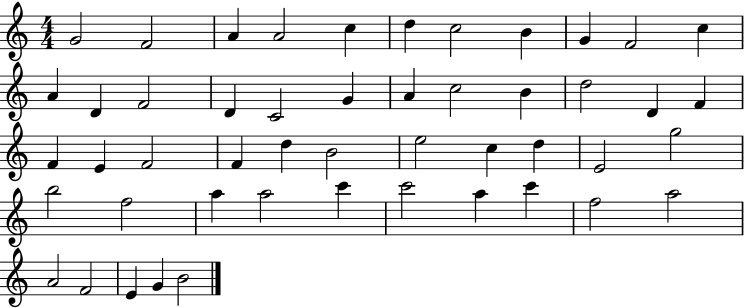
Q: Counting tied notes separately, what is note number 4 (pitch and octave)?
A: A4